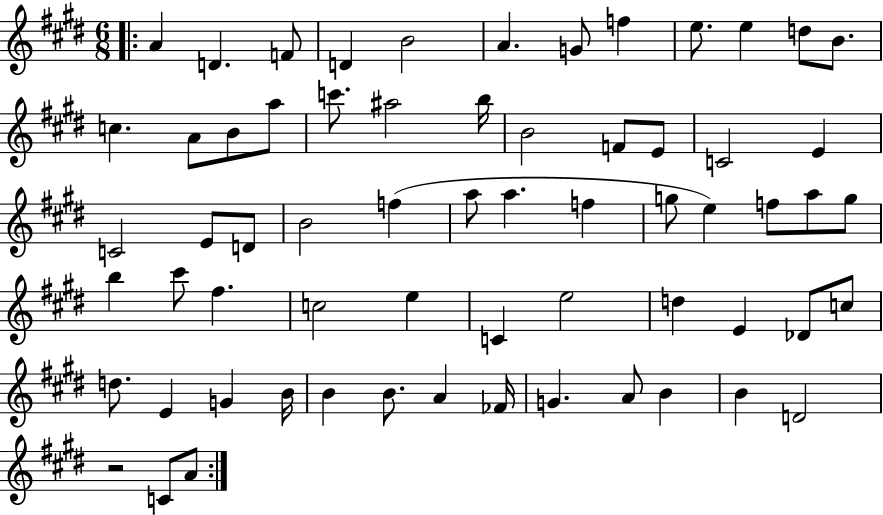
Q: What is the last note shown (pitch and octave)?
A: A4